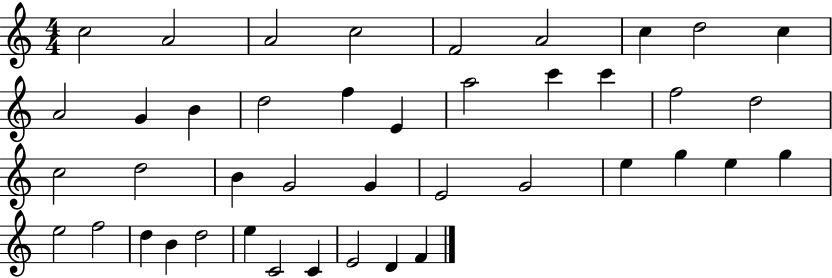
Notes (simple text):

C5/h A4/h A4/h C5/h F4/h A4/h C5/q D5/h C5/q A4/h G4/q B4/q D5/h F5/q E4/q A5/h C6/q C6/q F5/h D5/h C5/h D5/h B4/q G4/h G4/q E4/h G4/h E5/q G5/q E5/q G5/q E5/h F5/h D5/q B4/q D5/h E5/q C4/h C4/q E4/h D4/q F4/q